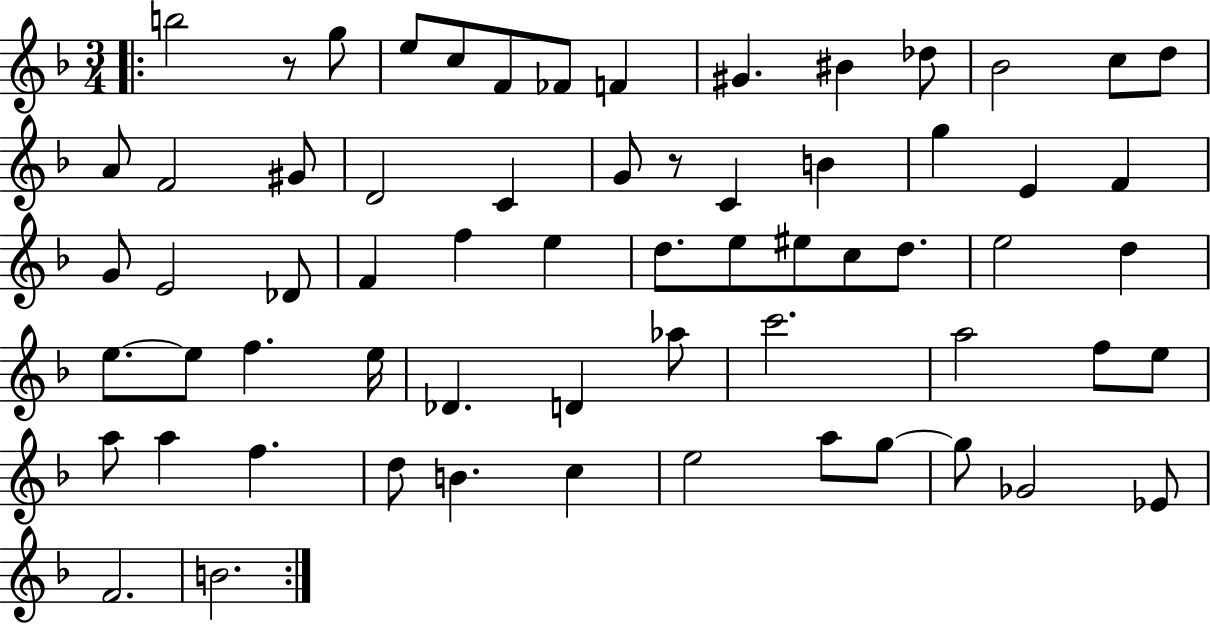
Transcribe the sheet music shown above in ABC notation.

X:1
T:
M:3/4
L:1/8
K:F
|: =b4 z g | e c F _F =F2 | ^G3 ^B2 _d | B4 c d |
A F4 ^G | D4 C2 | G z C2 =B2 | g2 E2 F2 |
G E4 _D | F2 f2 e2 | d3/2 e ^e c d3/2 | e4 d2 |
e3/2- e f3 e/2 | _D3 =D2 _a | c'6 | a4 f e |
a a2 f3 | d =B3 c2 | e4 a g- | g _G4 _E |
F6 | =B6 :|